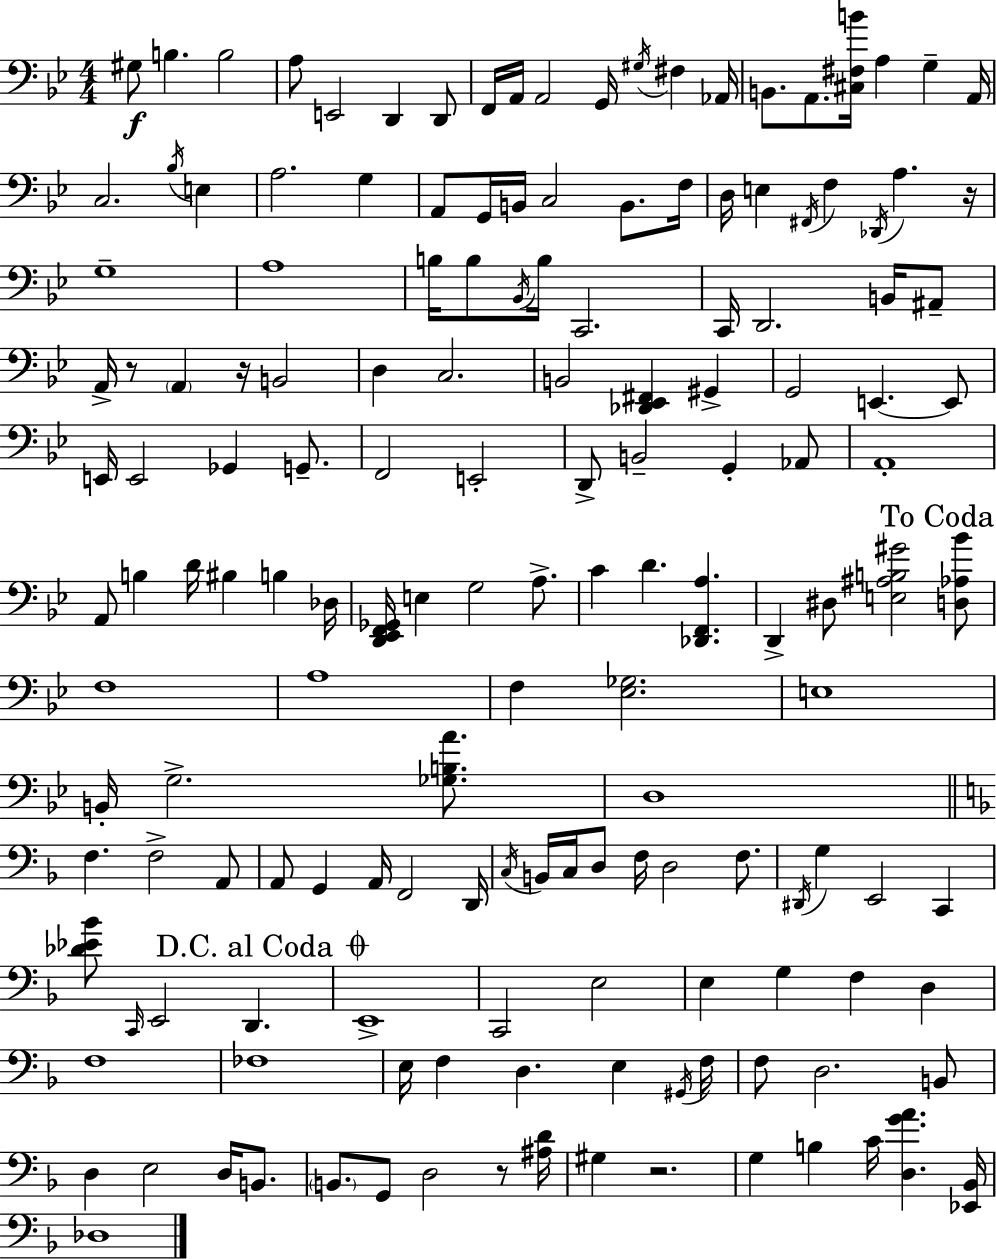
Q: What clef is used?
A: bass